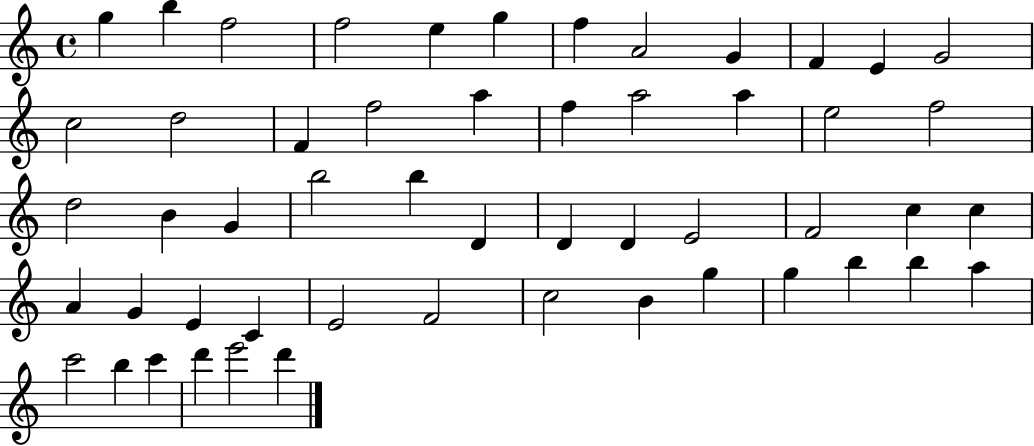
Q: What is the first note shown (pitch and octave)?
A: G5